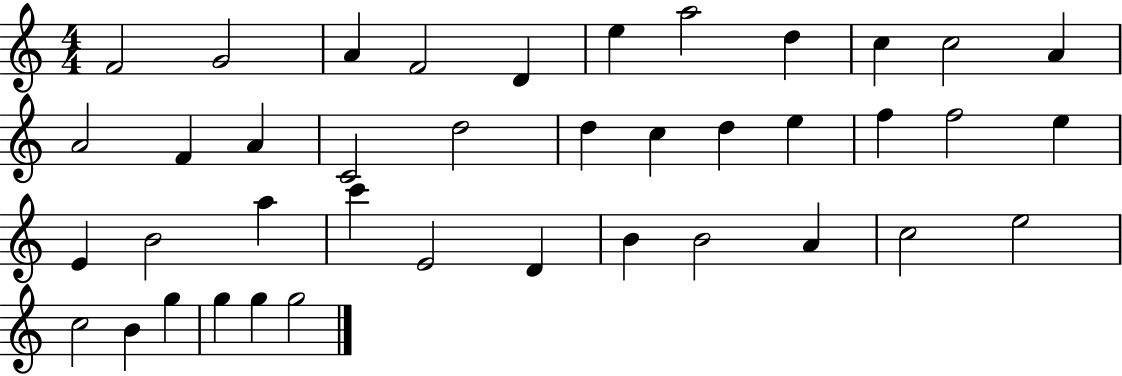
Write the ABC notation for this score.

X:1
T:
M:4/4
L:1/8
K:C
F4 G4 | A2 F4 D2 | e2 a4 d2 | c2 c4 A2 |
A4 F2 A2 | C4 d4 | d2 c2 d2 e2 | f2 f4 e2 |
E2 B4 a2 | c'2 E4 D2 | B2 B4 A2 | c4 e4 |
c4 B2 g2 | g2 g2 g4 |]